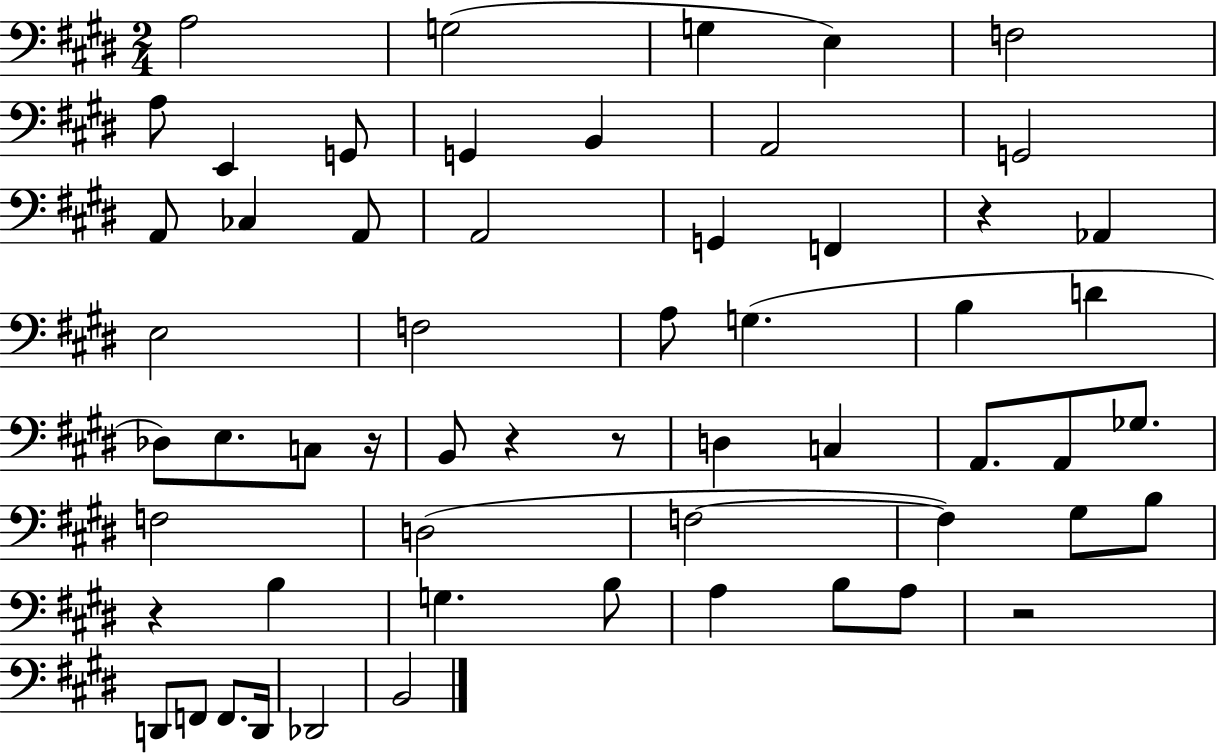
X:1
T:
M:2/4
L:1/8
K:E clef=bass
A,4 | (=G,4 | =G,2 E,2) | =F,4 |
A, E,,2 =G,, | =G,,2 B,,2 | A,,4 | =G,,4 |
A,, _C,2 A,, | A,,4 | =G,,2 =F,,2 | z2 _A,,2 |
E,4 | =F,4 | A, (=G,3 | B,2 =D2 |
_D,) E,3/2 =C, z/2 | B,, z2 z | =D,2 =C,2 | A,,3/2 A,, _G,3/2 |
=F,4 | (=D,4 | =F,4- | =F,2) G, B, |
z2 B,2 | =G,3 B, | A,2 B, A, | z4 |
=D,, =F,, =F,,3/2 =D,,/2 | _D,,4 | B,,4 |]